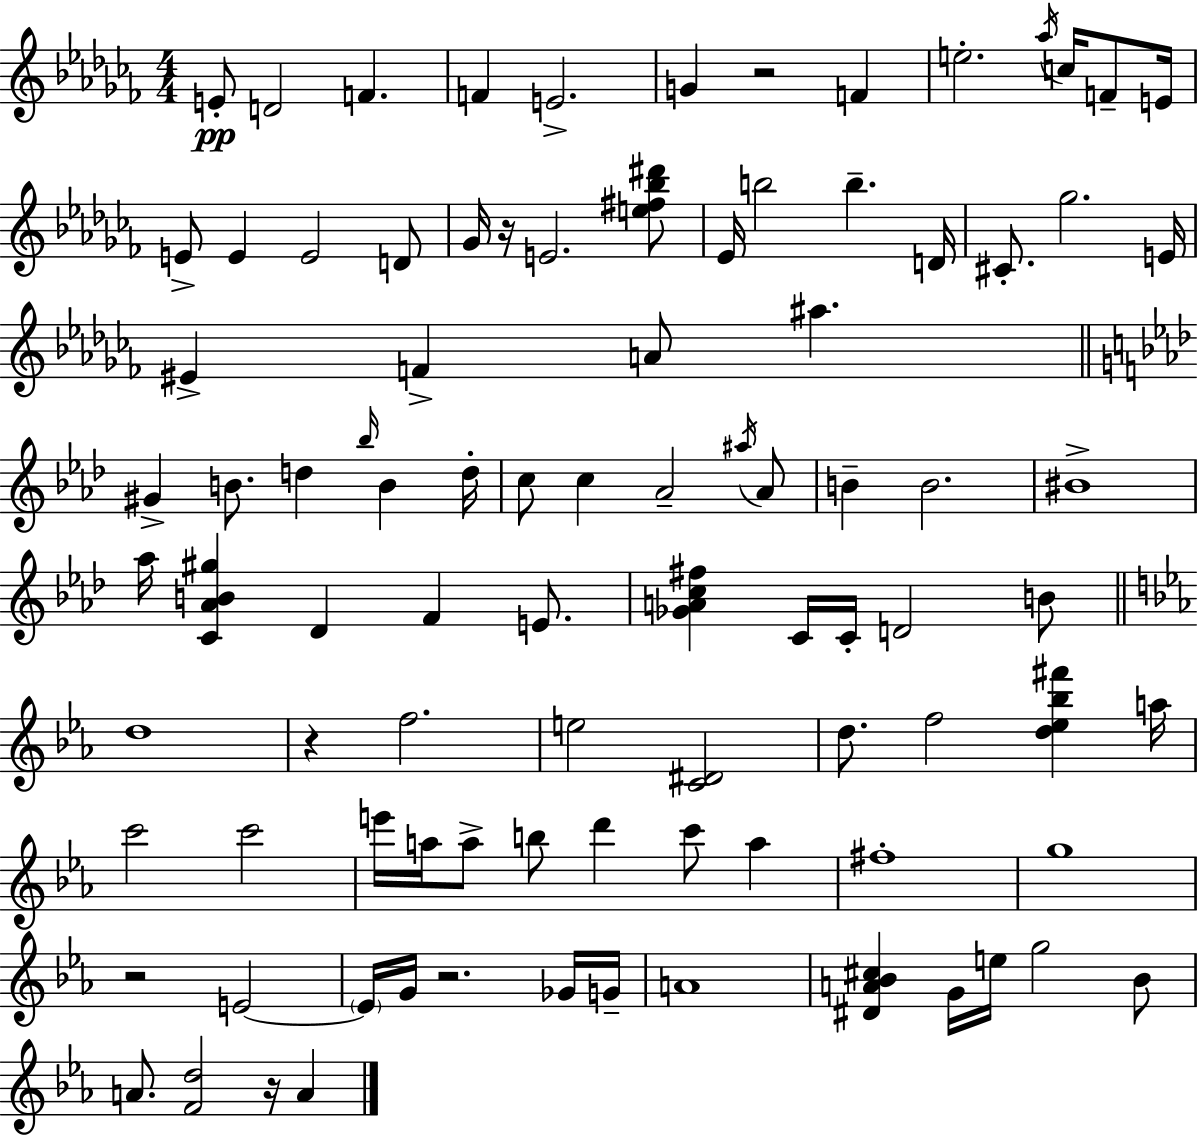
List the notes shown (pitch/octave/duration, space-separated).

E4/e D4/h F4/q. F4/q E4/h. G4/q R/h F4/q E5/h. {Ab5/s} C5/s F4/e E4/s E4/e E4/q E4/h D4/e Gb4/s R/s E4/h. [E5,F#5,Bb5,D#6]/e Eb4/s B5/h B5/q. D4/s C#4/e. Gb5/h. E4/s E#4/q F4/q A4/e A#5/q. G#4/q B4/e. D5/q {Bb5/s} B4/q D5/s C5/e C5/q Ab4/h {A#5/s} Ab4/e B4/q B4/h. B#4/w Ab5/s [C4,Ab4,B4,G#5]/q Db4/q F4/q E4/e. [Gb4,A4,C5,F#5]/q C4/s C4/s D4/h B4/e D5/w R/q F5/h. E5/h [C4,D#4]/h D5/e. F5/h [D5,Eb5,Bb5,F#6]/q A5/s C6/h C6/h E6/s A5/s A5/e B5/e D6/q C6/e A5/q F#5/w G5/w R/h E4/h E4/s G4/s R/h. Gb4/s G4/s A4/w [D#4,A4,Bb4,C#5]/q G4/s E5/s G5/h Bb4/e A4/e. [F4,D5]/h R/s A4/q